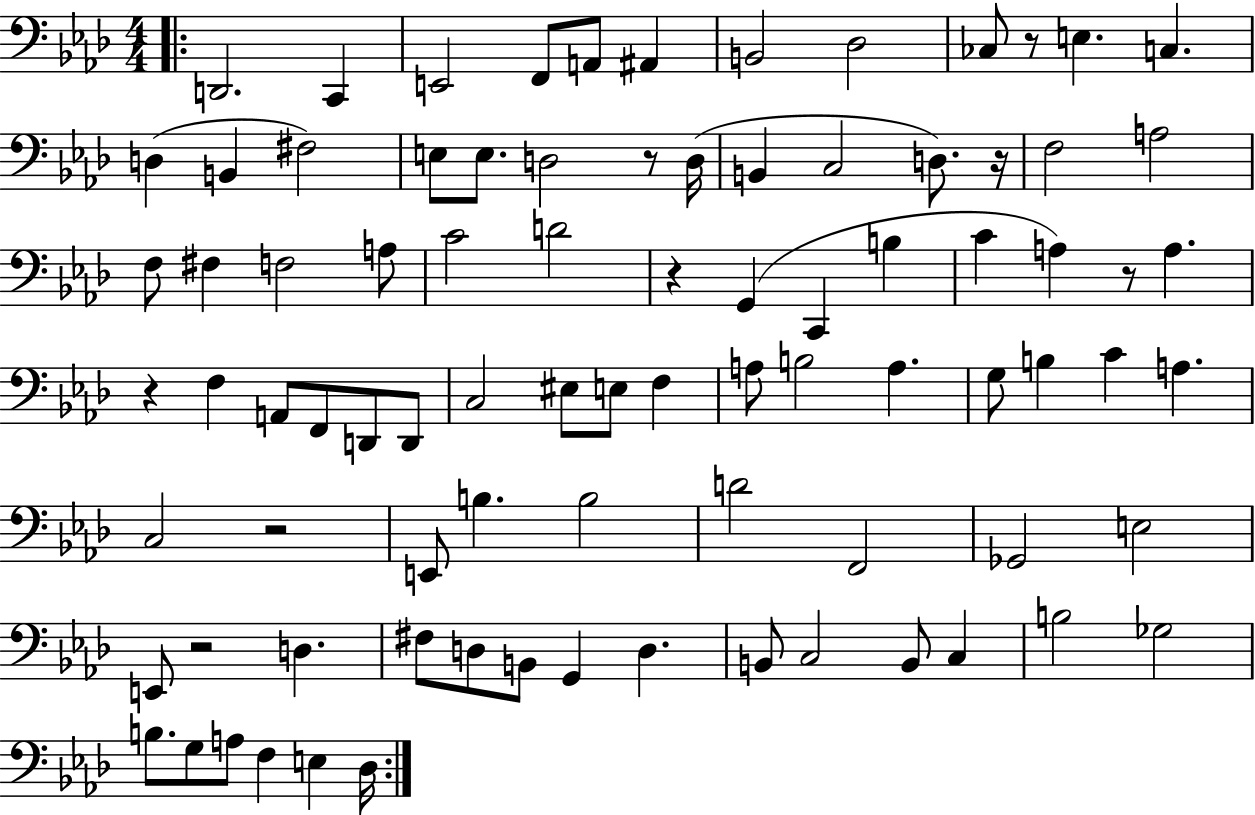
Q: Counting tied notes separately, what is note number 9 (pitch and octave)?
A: Cb3